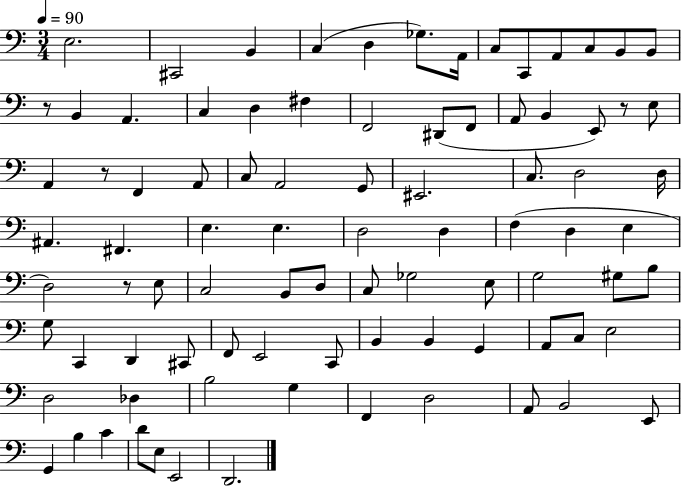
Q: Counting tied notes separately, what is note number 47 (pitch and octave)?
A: C3